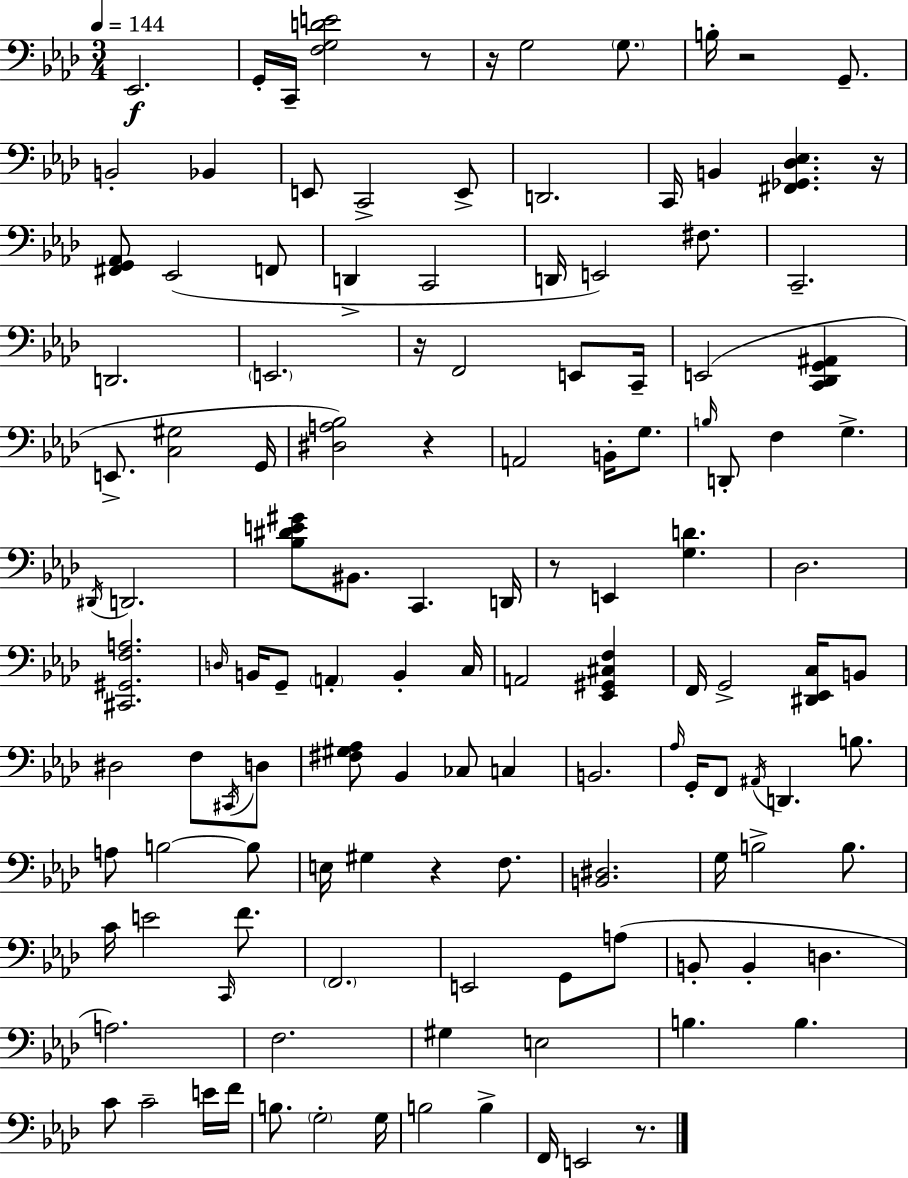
X:1
T:
M:3/4
L:1/8
Q:1/4=144
K:Fm clef=bass
!f!E,,6 | .G,,/2 !tenuto!C,,/2 [F,G,=D=E]4 z | z/2 G,4 G,3/2 | .=B,/2 z4 !tenuto!G,,3/2 |
.=B,,4 _B,,2 | =E,, !accent!C,,4 !accent!=E,, | =D,,6 | C,,/2 =B,,2 [^F,,_G,,D,E,]3 z/2 |
[^F,,G,,A,,] (E,,4 =F,, | !accent!=D,,2 C,,4 | =D,,/2 =E,,4) ^F,3/2 | !tenuto!C,,6 |
=D,,6 | =E,,6 | z/2 F,,4 =E,, !tenuto!C,,/2 | (=E,,4 [C,,D,,G,,^A,,]2 |
!accent!=E,,3/2 [C,^G,]4 =G,,/2 | [^D,=A,B,]4) z2 | =A,,4 .=B,,/2 G,3/2 | {=B,/2} .=D,, F,2 !accent!G,3 |
{/^D,,/2} =D,,6 | [B,^D=E^G] ^B,,3/2 C,,3 =D,,/2 | z =E,,2 [G,=D]3 | D,6 |
[^C,,^G,,F,=A,]6 | {=D,/2} =B,,/2 !tenuto!G,, .=A,,2 .=B,,2 C,/2 | =A,,4 [E,,^G,,^C,F,]2 | F,,/2 !accent!G,,4 [^D,,E,,C,]/2 =B,, |
^D,4 F, {/^C,,/2} =D, | [^F,^G,A,] B,,2 _C, =C,2 | =B,,6 | {A,/2} .G,,/2 F,, {/^A,,/2} =D,,3 =B,3/2 |
=A, =B,4- =B, | =E,/2 ^G,2 z2 F,3/2 | [=B,,^D,]6 | G,/2 !accent!=B,4 =B,3/2 |
C/2 =E4 {C,,/2} F3/2 | F,,6 | =E,,4 G,, (=A, | .=B,, .=B,,2 =D,3 |
=A,6) | F,6 | ^G,2 =E,4 | =B,3 =B,3 |
C !tenuto!C4 =E/2 F/2 | =B,3/2 .G,4 G,/2 | =B,4 !accent!=B,2 | F,,/2 =E,,4 z3/2 |]